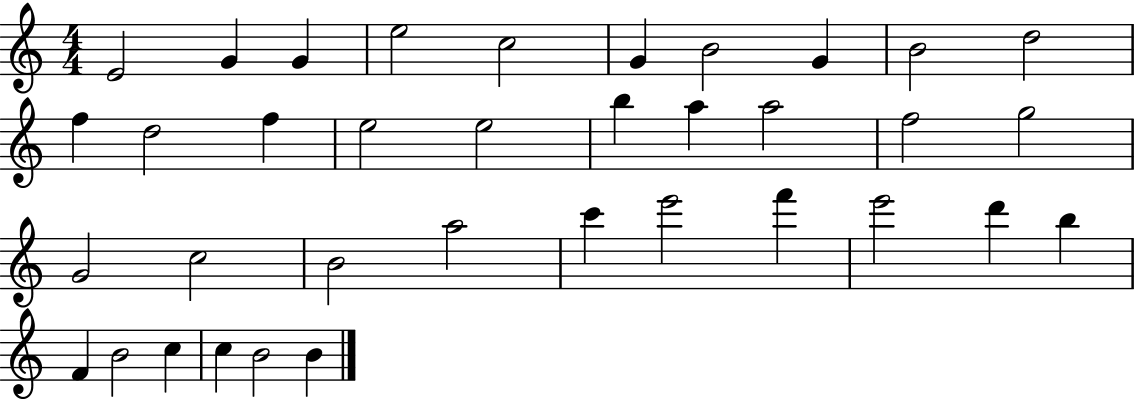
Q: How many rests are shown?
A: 0